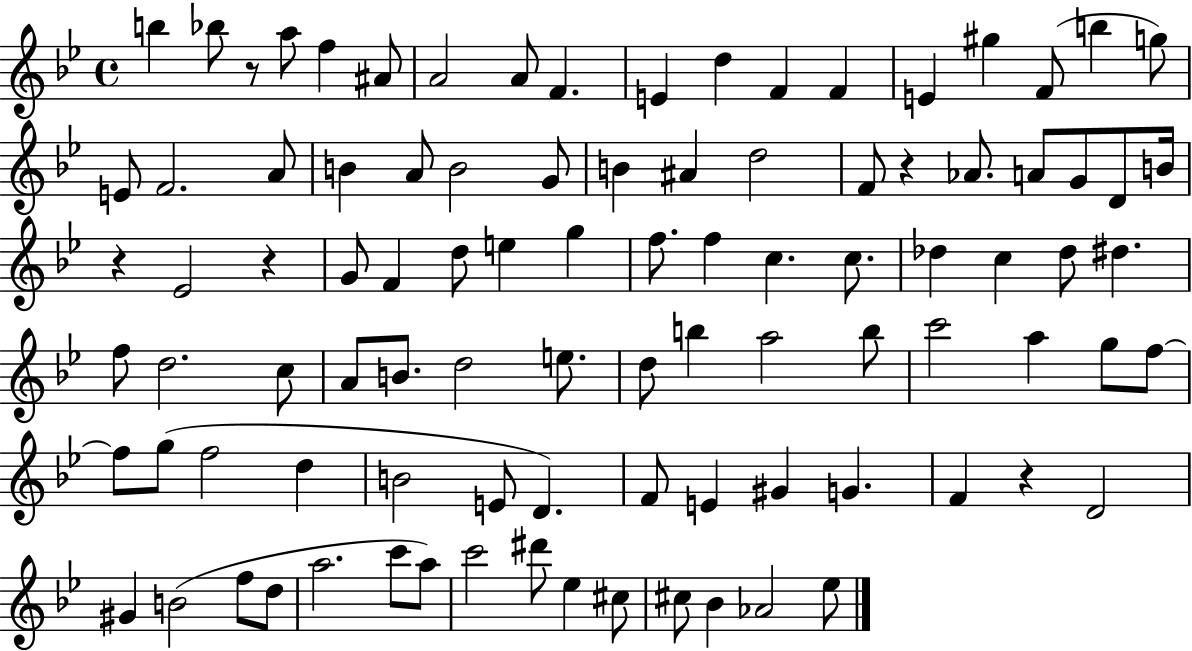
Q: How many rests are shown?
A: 5